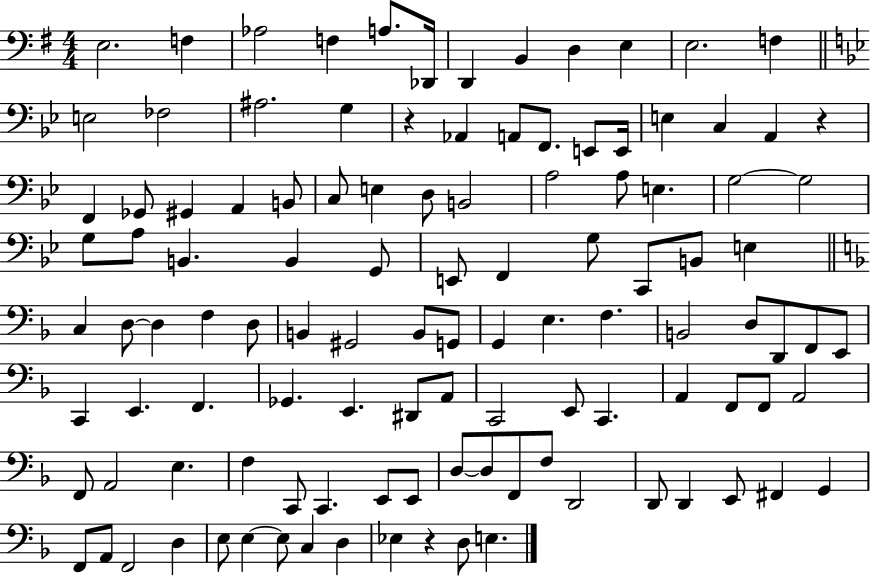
X:1
T:
M:4/4
L:1/8
K:G clef=bass
E,6 =F,2 | _A,4 =F,2 =A,3/2 _D,,/2 | D,,2 B,,2 D,2 E,2 | E,6 =F,2 ||
K:Bb clef=bass
=E,4 _F,4 | ^A,6 G,2 | z2 _A,,2 =A,, F,,3/2 =E,, =E,,/2 | =E,2 C,2 A,,2 z2 |
F,,2 _G,, ^G,,2 A,,2 =B,, | C, =E,2 D, =B,,4 | A,4 A, =E,3 | G,4- G,4 |
G, A, =B,,3 =B,,2 G,, | =E,, F,,2 G, C,, =B,, =E,2 ||
K:F clef=bass
C,2 D,- D,2 F,2 D, | =B,,2 ^G,,4 =B,, =G,, | G,,2 E,3 F,3 | =B,,4 D, D,, F,, E,, |
C,,2 E,,3 F,,3 | _G,,3 E,,3 ^D,, A,, | C,,4 E,, C,,3 | A,,2 F,, F,, A,,4 |
F,, A,,4 E,3 | F,2 C,, C,,3 E,, E,, | D,- D, F,, F, D,,4 | D,, D,,2 E,, ^F,,2 G,,2 |
F,, A,, F,,4 D,2 | E, E,2- E, C,2 D,2 | _E,2 z2 D, =E,3 |]